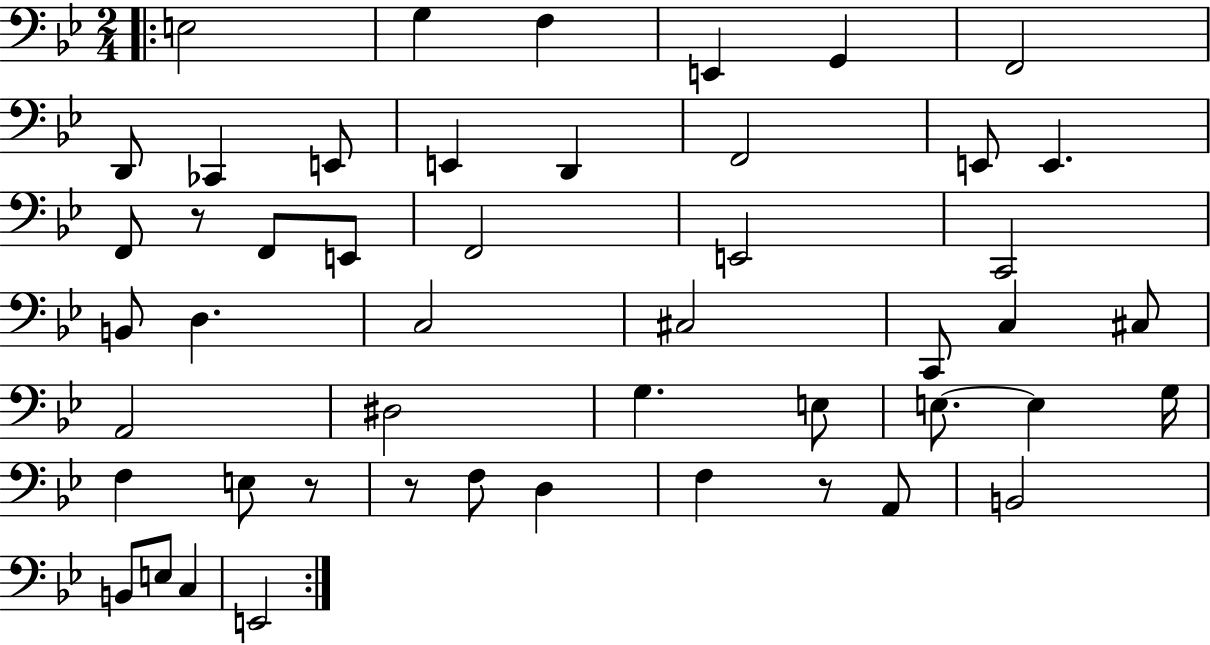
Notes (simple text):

E3/h G3/q F3/q E2/q G2/q F2/h D2/e Cb2/q E2/e E2/q D2/q F2/h E2/e E2/q. F2/e R/e F2/e E2/e F2/h E2/h C2/h B2/e D3/q. C3/h C#3/h C2/e C3/q C#3/e A2/h D#3/h G3/q. E3/e E3/e. E3/q G3/s F3/q E3/e R/e R/e F3/e D3/q F3/q R/e A2/e B2/h B2/e E3/e C3/q E2/h